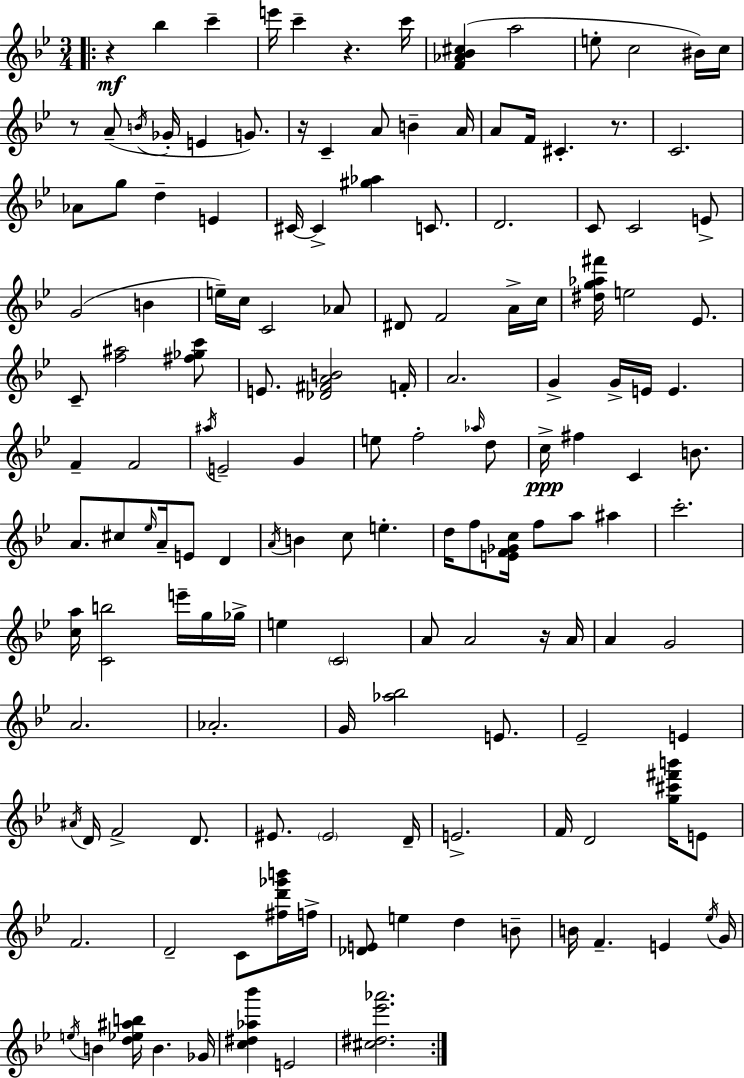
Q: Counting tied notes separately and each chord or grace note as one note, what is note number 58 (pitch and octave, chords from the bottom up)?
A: G4